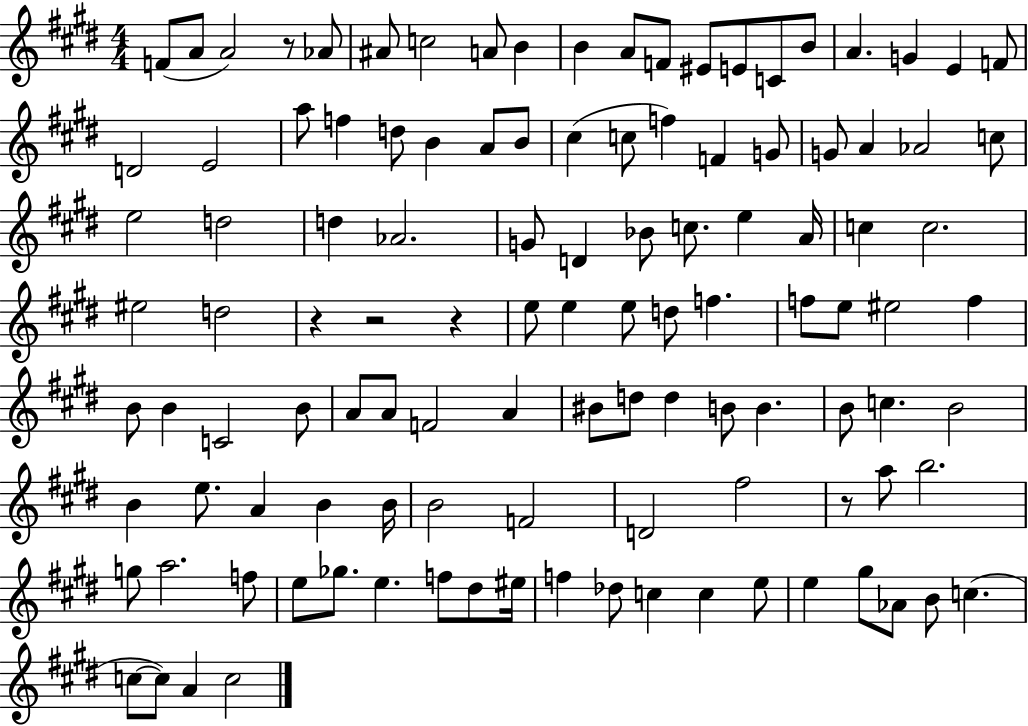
F4/e A4/e A4/h R/e Ab4/e A#4/e C5/h A4/e B4/q B4/q A4/e F4/e E#4/e E4/e C4/e B4/e A4/q. G4/q E4/q F4/e D4/h E4/h A5/e F5/q D5/e B4/q A4/e B4/e C#5/q C5/e F5/q F4/q G4/e G4/e A4/q Ab4/h C5/e E5/h D5/h D5/q Ab4/h. G4/e D4/q Bb4/e C5/e. E5/q A4/s C5/q C5/h. E#5/h D5/h R/q R/h R/q E5/e E5/q E5/e D5/e F5/q. F5/e E5/e E#5/h F5/q B4/e B4/q C4/h B4/e A4/e A4/e F4/h A4/q B#4/e D5/e D5/q B4/e B4/q. B4/e C5/q. B4/h B4/q E5/e. A4/q B4/q B4/s B4/h F4/h D4/h F#5/h R/e A5/e B5/h. G5/e A5/h. F5/e E5/e Gb5/e. E5/q. F5/e D#5/e E#5/s F5/q Db5/e C5/q C5/q E5/e E5/q G#5/e Ab4/e B4/e C5/q. C5/e C5/e A4/q C5/h